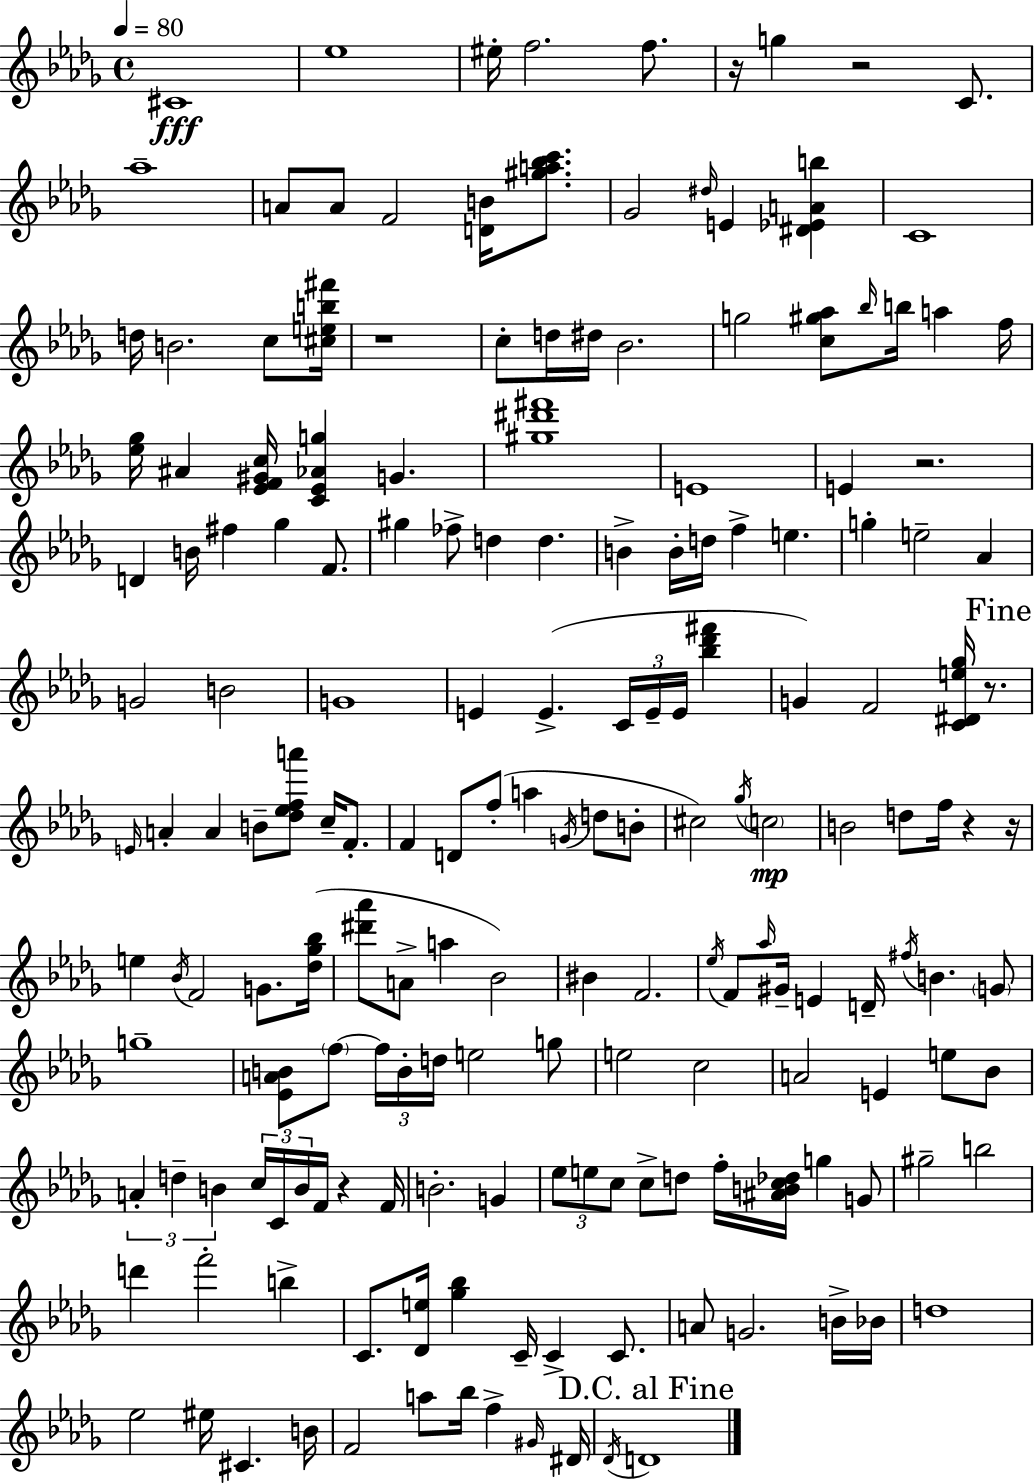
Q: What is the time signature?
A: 4/4